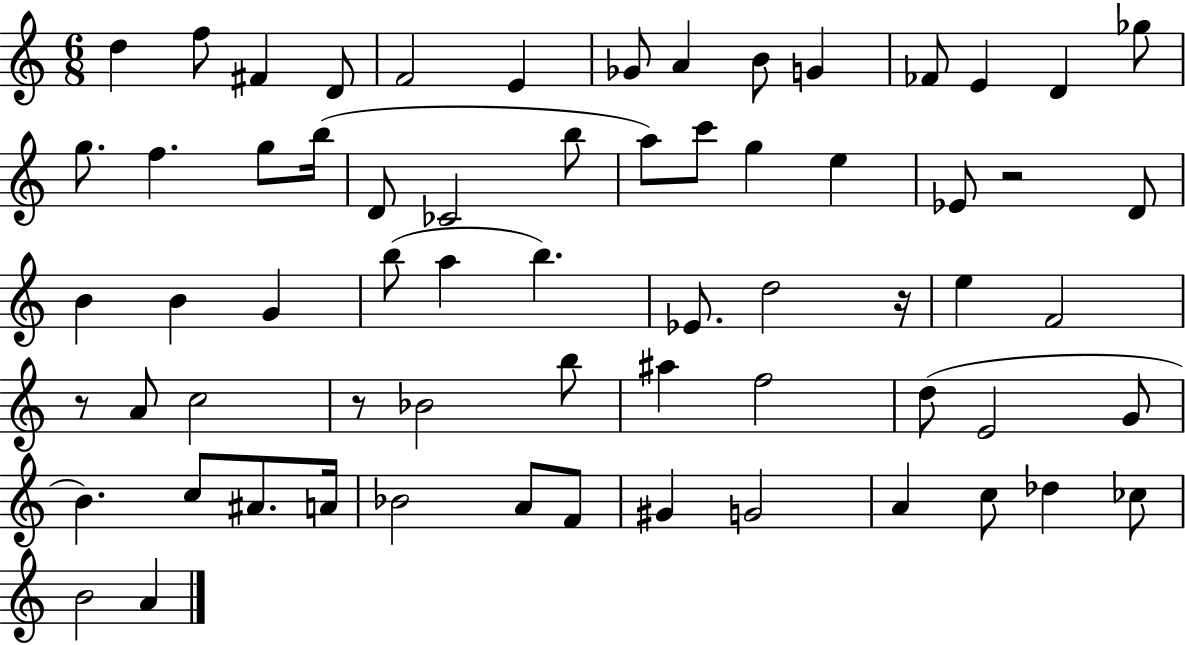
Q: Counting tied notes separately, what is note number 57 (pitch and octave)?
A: C5